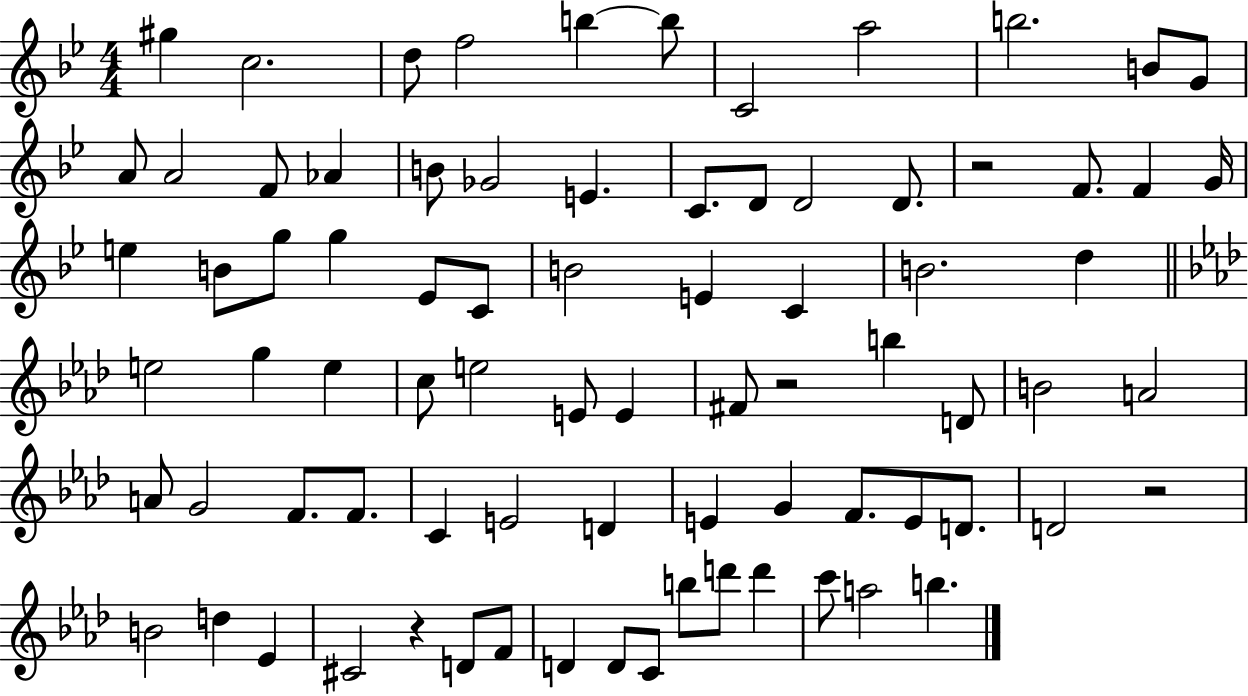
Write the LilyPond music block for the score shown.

{
  \clef treble
  \numericTimeSignature
  \time 4/4
  \key bes \major
  gis''4 c''2. | d''8 f''2 b''4~ b''8 | c'2 a''2 | b''2. b'8 g'8 | \break a'8 a'2 f'8 aes'4 | b'8 ges'2 e'4. | c'8. d'8 d'2 d'8. | r2 f'8. f'4 g'16 | \break e''4 b'8 g''8 g''4 ees'8 c'8 | b'2 e'4 c'4 | b'2. d''4 | \bar "||" \break \key aes \major e''2 g''4 e''4 | c''8 e''2 e'8 e'4 | fis'8 r2 b''4 d'8 | b'2 a'2 | \break a'8 g'2 f'8. f'8. | c'4 e'2 d'4 | e'4 g'4 f'8. e'8 d'8. | d'2 r2 | \break b'2 d''4 ees'4 | cis'2 r4 d'8 f'8 | d'4 d'8 c'8 b''8 d'''8 d'''4 | c'''8 a''2 b''4. | \break \bar "|."
}